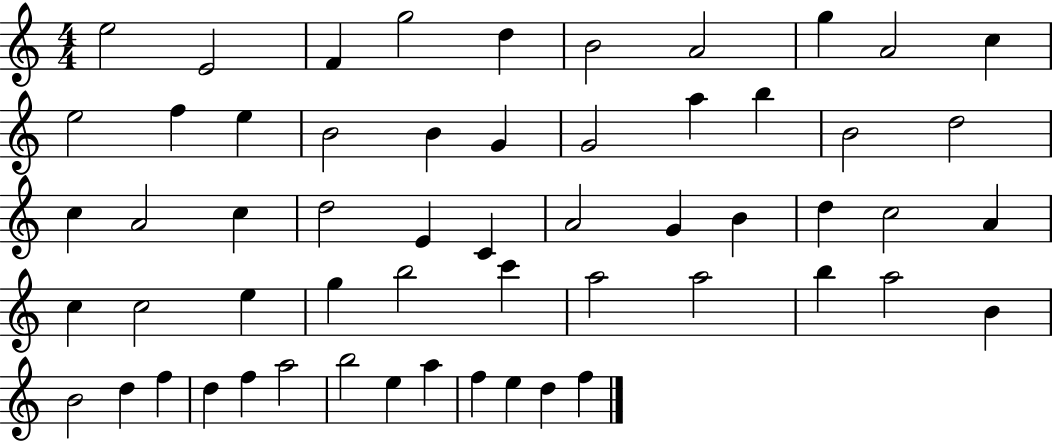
E5/h E4/h F4/q G5/h D5/q B4/h A4/h G5/q A4/h C5/q E5/h F5/q E5/q B4/h B4/q G4/q G4/h A5/q B5/q B4/h D5/h C5/q A4/h C5/q D5/h E4/q C4/q A4/h G4/q B4/q D5/q C5/h A4/q C5/q C5/h E5/q G5/q B5/h C6/q A5/h A5/h B5/q A5/h B4/q B4/h D5/q F5/q D5/q F5/q A5/h B5/h E5/q A5/q F5/q E5/q D5/q F5/q